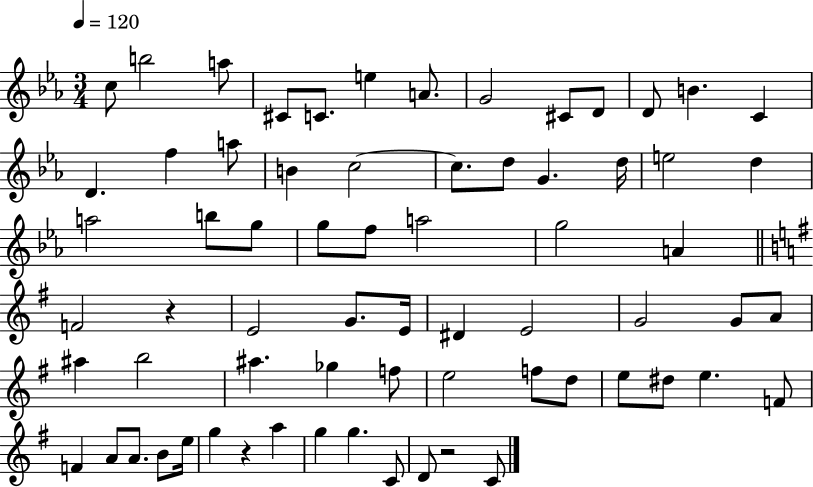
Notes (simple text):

C5/e B5/h A5/e C#4/e C4/e. E5/q A4/e. G4/h C#4/e D4/e D4/e B4/q. C4/q D4/q. F5/q A5/e B4/q C5/h C5/e. D5/e G4/q. D5/s E5/h D5/q A5/h B5/e G5/e G5/e F5/e A5/h G5/h A4/q F4/h R/q E4/h G4/e. E4/s D#4/q E4/h G4/h G4/e A4/e A#5/q B5/h A#5/q. Gb5/q F5/e E5/h F5/e D5/e E5/e D#5/e E5/q. F4/e F4/q A4/e A4/e. B4/e E5/s G5/q R/q A5/q G5/q G5/q. C4/e D4/e R/h C4/e